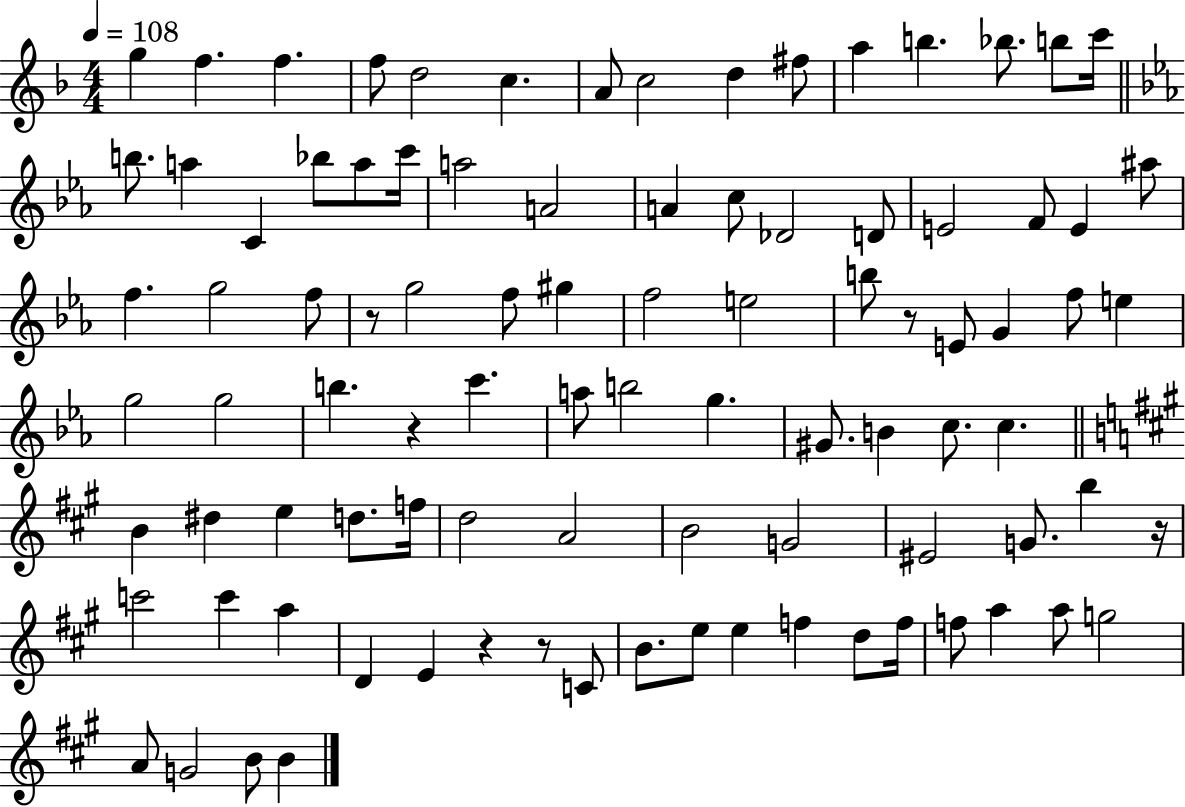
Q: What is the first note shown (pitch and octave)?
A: G5